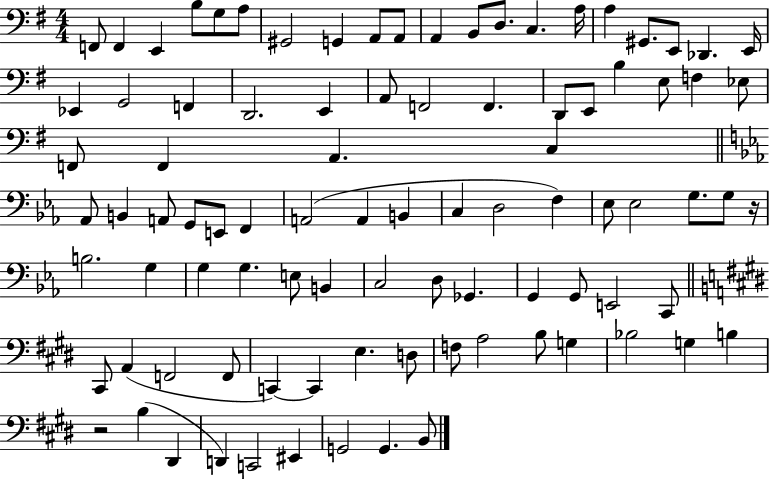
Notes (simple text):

F2/e F2/q E2/q B3/e G3/e A3/e G#2/h G2/q A2/e A2/e A2/q B2/e D3/e. C3/q. A3/s A3/q G#2/e. E2/e Db2/q. E2/s Eb2/q G2/h F2/q D2/h. E2/q A2/e F2/h F2/q. D2/e E2/e B3/q E3/e F3/q Eb3/e F2/e F2/q A2/q. C3/q Ab2/e B2/q A2/e G2/e E2/e F2/q A2/h A2/q B2/q C3/q D3/h F3/q Eb3/e Eb3/h G3/e. G3/e R/s B3/h. G3/q G3/q G3/q. E3/e B2/q C3/h D3/e Gb2/q. G2/q G2/e E2/h C2/e C#2/e A2/q F2/h F2/e C2/q C2/q E3/q. D3/e F3/e A3/h B3/e G3/q Bb3/h G3/q B3/q R/h B3/q D#2/q D2/q C2/h E#2/q G2/h G2/q. B2/e